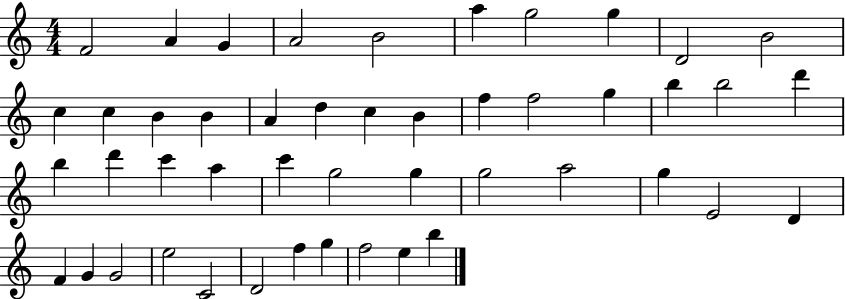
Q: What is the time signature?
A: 4/4